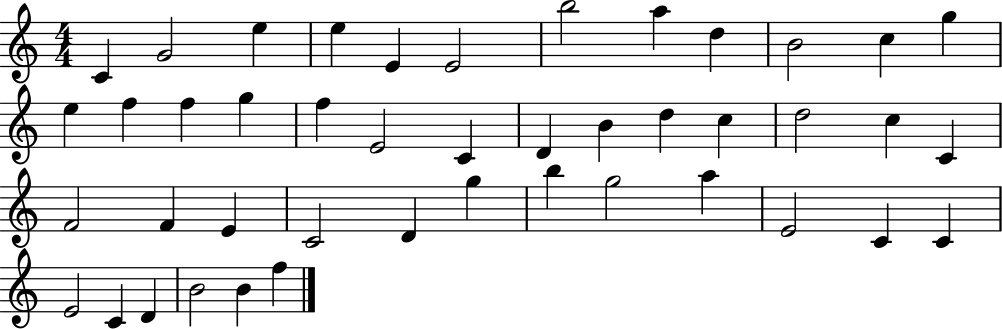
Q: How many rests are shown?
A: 0